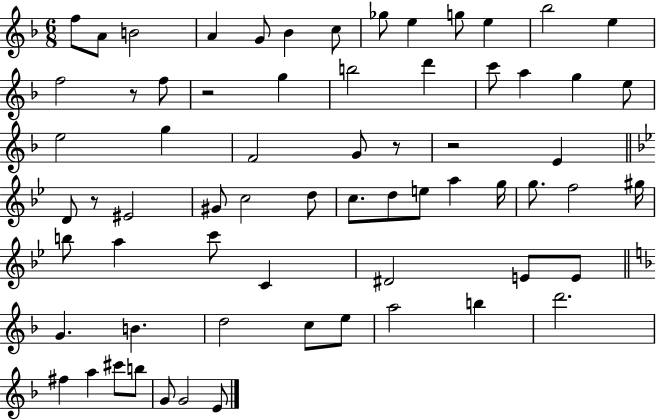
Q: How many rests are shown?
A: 5